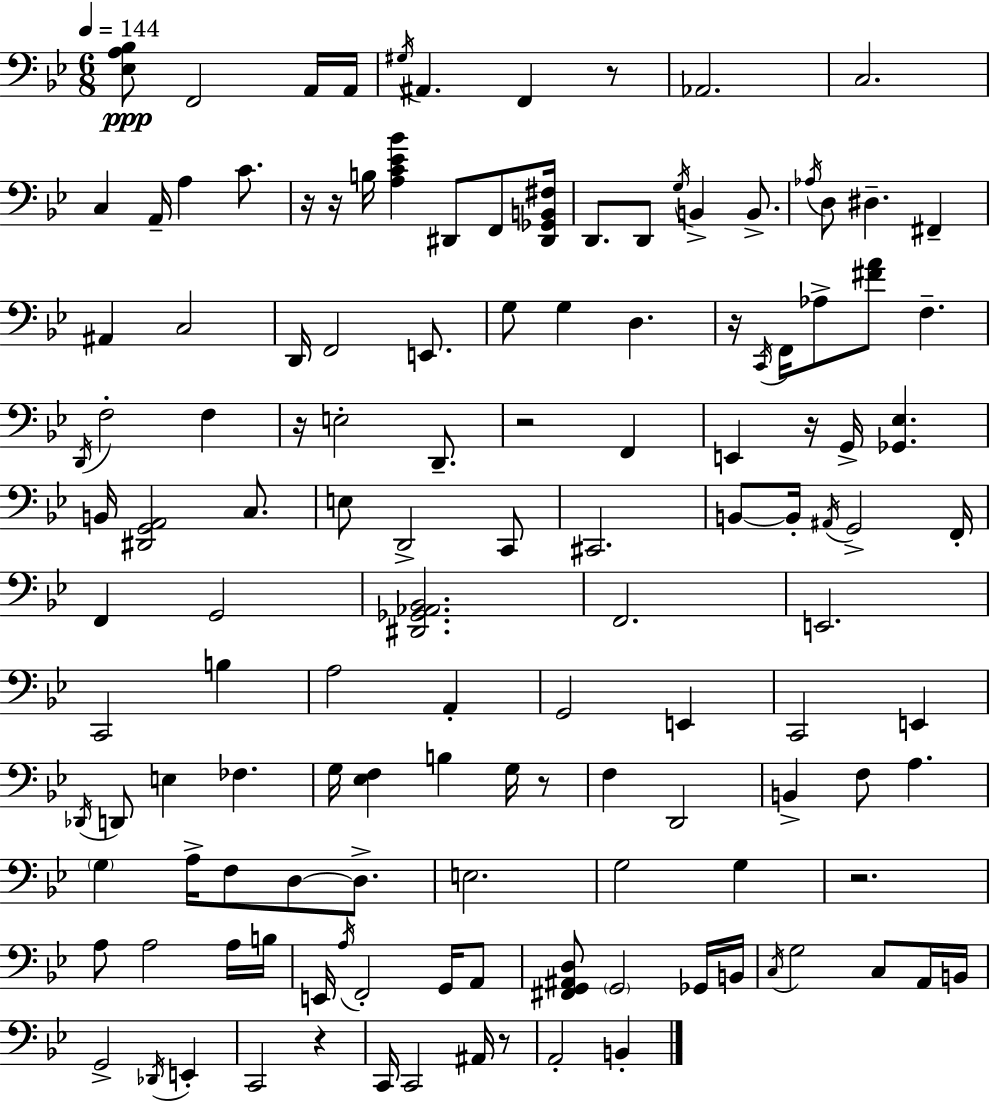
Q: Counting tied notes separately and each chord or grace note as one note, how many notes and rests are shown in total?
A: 133